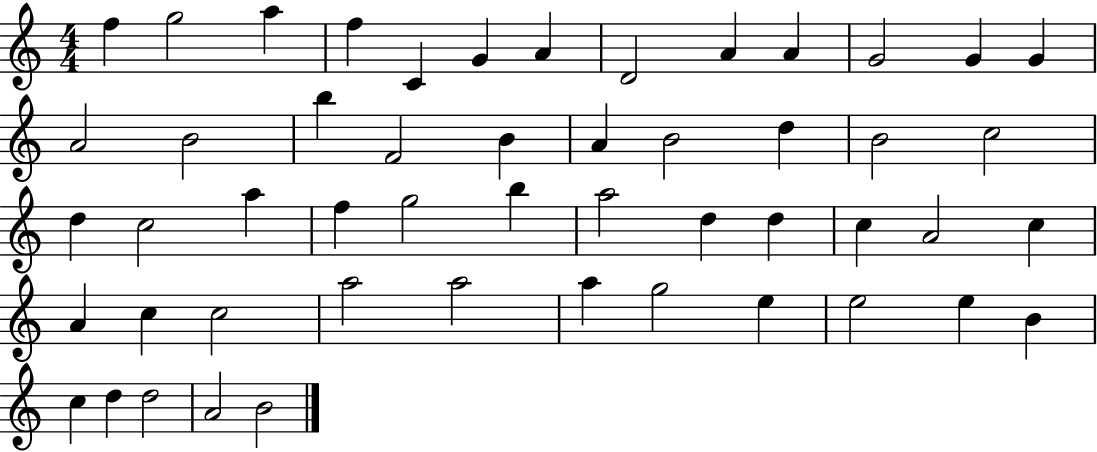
{
  \clef treble
  \numericTimeSignature
  \time 4/4
  \key c \major
  f''4 g''2 a''4 | f''4 c'4 g'4 a'4 | d'2 a'4 a'4 | g'2 g'4 g'4 | \break a'2 b'2 | b''4 f'2 b'4 | a'4 b'2 d''4 | b'2 c''2 | \break d''4 c''2 a''4 | f''4 g''2 b''4 | a''2 d''4 d''4 | c''4 a'2 c''4 | \break a'4 c''4 c''2 | a''2 a''2 | a''4 g''2 e''4 | e''2 e''4 b'4 | \break c''4 d''4 d''2 | a'2 b'2 | \bar "|."
}